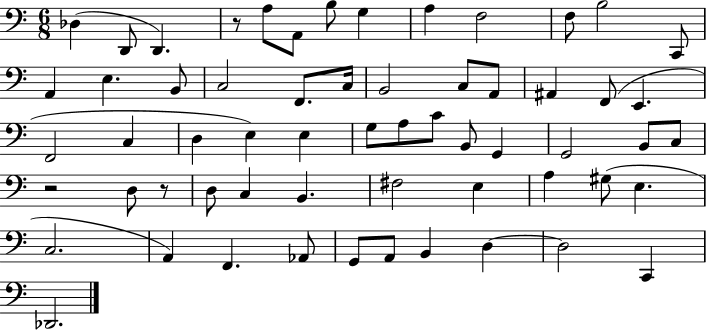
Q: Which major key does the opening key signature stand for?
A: C major